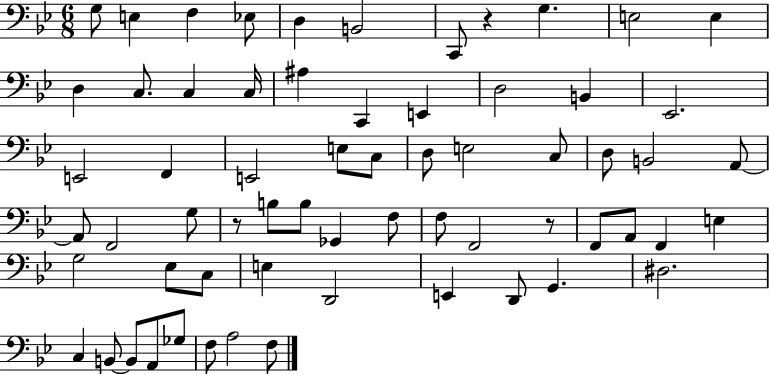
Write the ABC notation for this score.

X:1
T:
M:6/8
L:1/8
K:Bb clef=bass
G, =E,2 F,2 _E, | D,2 =B,,4 | C,, z2 G,3 | =E,4 =E,2 |
D,2 C,3/2 C,2 C,/2 | ^A,2 C,,2 =E,,2 | D,4 =B,,2 | E,,6 |
=E,,4 F,,2 | =E,,4 =E, C, | D, =E,4 C, | D, =B,,4 A,,- |
A,, F,,4 G, | z =B, =B, _G,,2 F, | F, F,,4 z | F,, A,, F,,2 =E,2 |
G,4 E, C, | =E,2 D,,4 | =E,,2 D,, G,,3 | ^D,6 |
C,2 =B,,- =B,, A,, _G, | F, A,4 F, |]